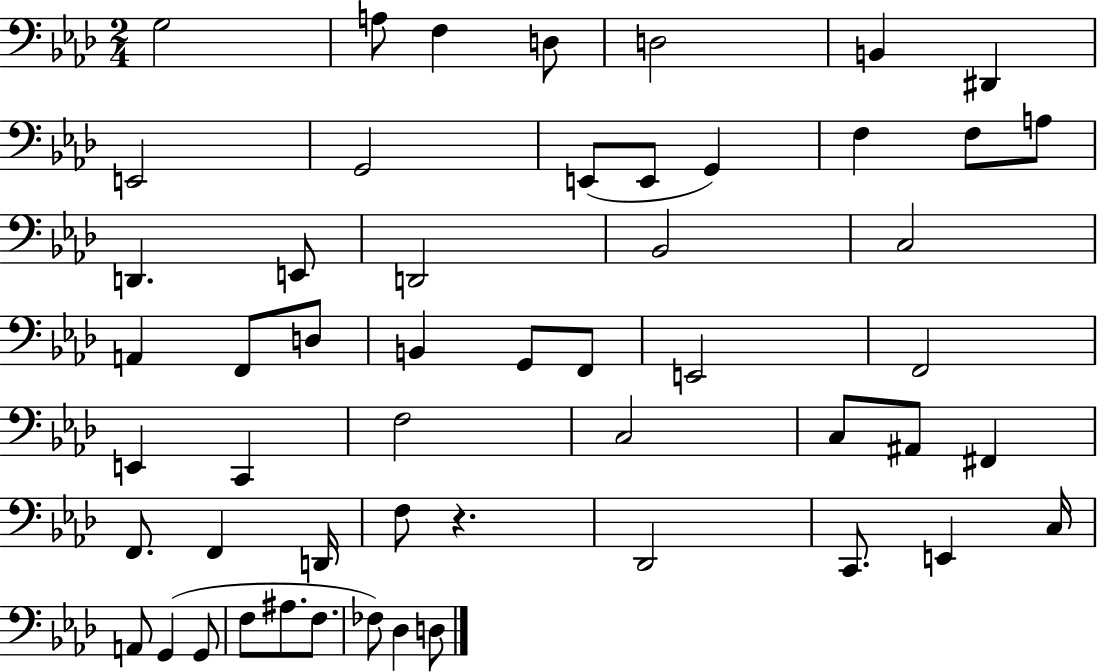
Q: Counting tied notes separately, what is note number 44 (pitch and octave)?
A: A2